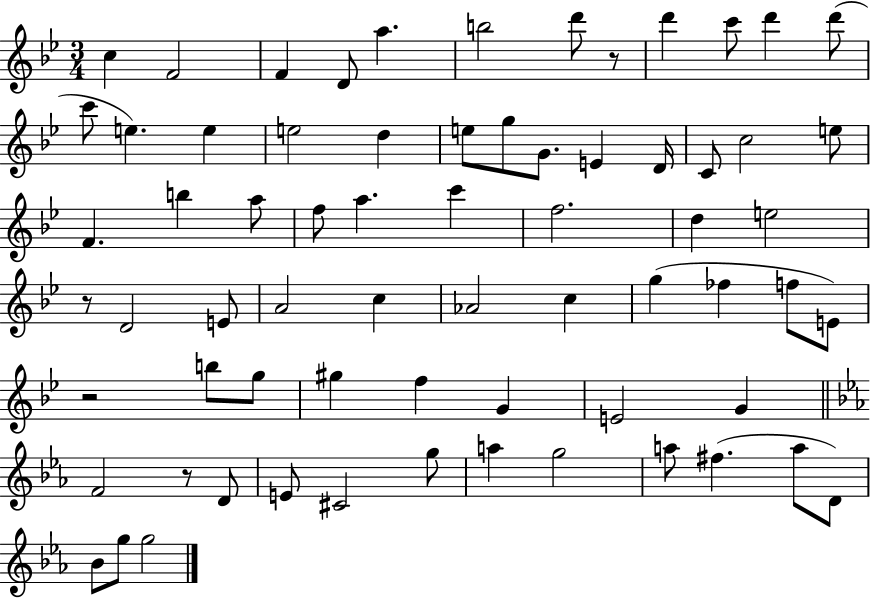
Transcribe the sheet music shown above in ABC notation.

X:1
T:
M:3/4
L:1/8
K:Bb
c2 F4 | F2 D a3 | =b4 d' z | d'2 c' d'2 (d' |
c' =e3) =e2 | =e4 d2 | =e g G3/2 =E2 D/2 | C c4 =e |
F3 =b2 a | f a3 c'2 | f6 | d2 =e4 |
z D4 =E | A4 c2 | _A4 c2 | (g2 _f2 =f =E) |
z4 =b g | ^g2 f2 =G2 | =E4 G2 ||
K:Eb
F4 z D | =E ^C4 g | =a2 g4 | =a (^f3 =a D) |
B g g4 |]